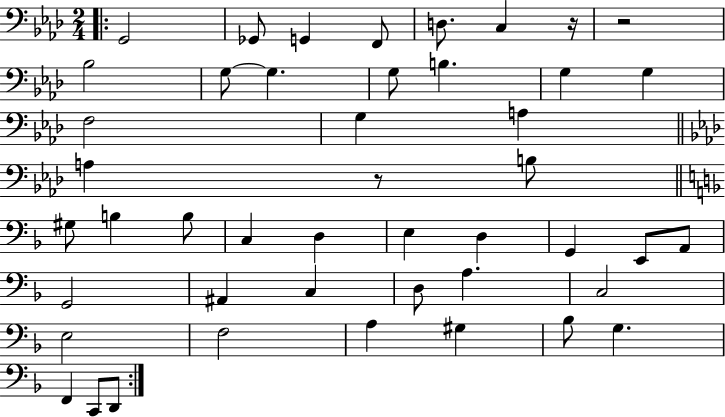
G2/h Gb2/e G2/q F2/e D3/e. C3/q R/s R/h Bb3/h G3/e G3/q. G3/e B3/q. G3/q G3/q F3/h G3/q A3/q A3/q R/e B3/e G#3/e B3/q B3/e C3/q D3/q E3/q D3/q G2/q E2/e A2/e G2/h A#2/q C3/q D3/e A3/q. C3/h E3/h F3/h A3/q G#3/q Bb3/e G3/q. F2/q C2/e D2/e